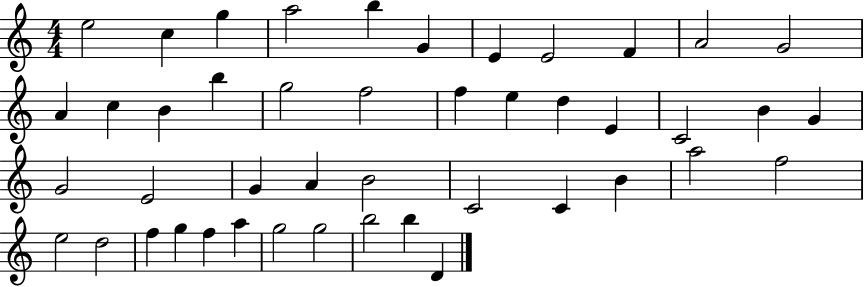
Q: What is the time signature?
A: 4/4